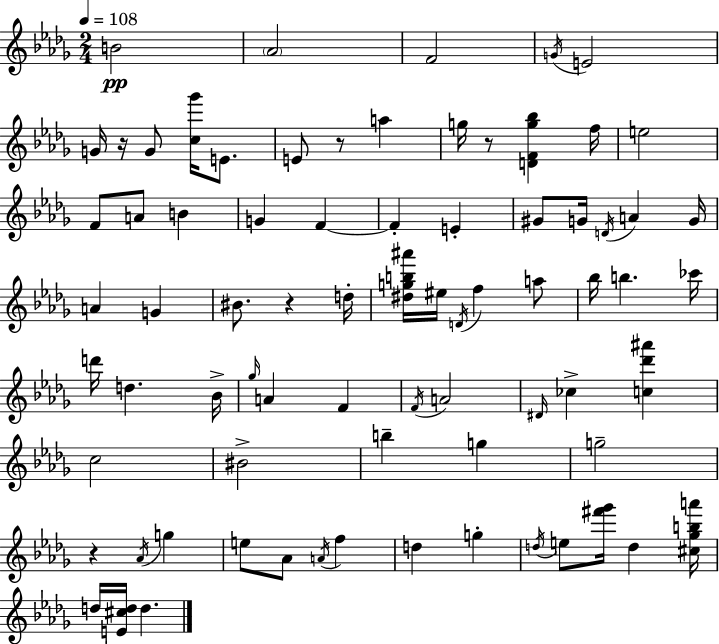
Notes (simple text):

B4/h Ab4/h F4/h {G4/s} E4/h G4/s R/s G4/e [C5,Gb6]/s E4/e. E4/e R/e A5/q G5/s R/e [D4,F4,G5,Bb5]/q F5/s E5/h F4/e A4/e B4/q G4/q F4/q F4/q E4/q G#4/e G4/s {D4/s} A4/q G4/s A4/q G4/q B#4/e. R/q D5/s [D#5,G5,B5,A#6]/s E#5/s {D4/s} F5/q A5/e Bb5/s B5/q. Cb6/s D6/s D5/q. Bb4/s {Gb5/s} A4/q F4/q {F4/s} A4/h {D#4/s} Cb5/q [C5,Db6,A#6]/q C5/h B#4/h B5/q G5/q G5/h R/q {Ab4/s} G5/q E5/e Ab4/e {A4/s} F5/q D5/q G5/q {D5/s} E5/e [F#6,Gb6]/s D5/q [C#5,Gb5,B5,A6]/s D5/s [E4,C#5,D5]/s D5/q.